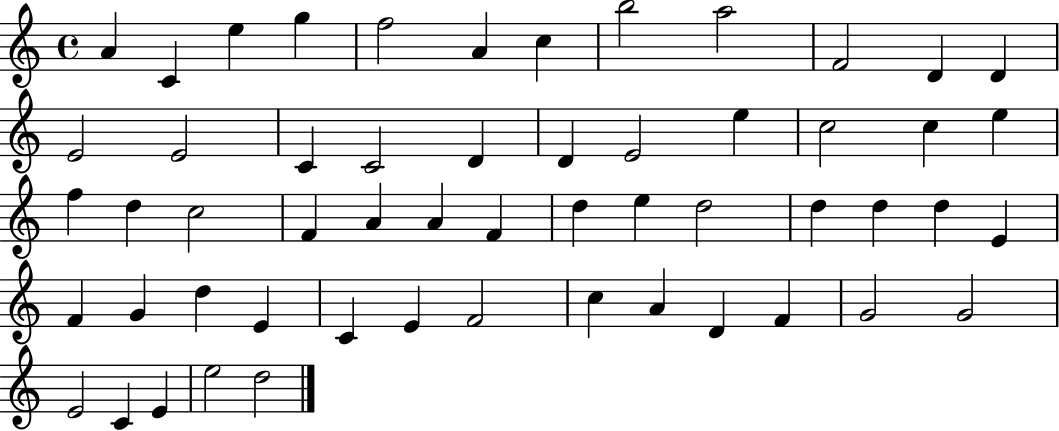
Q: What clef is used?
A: treble